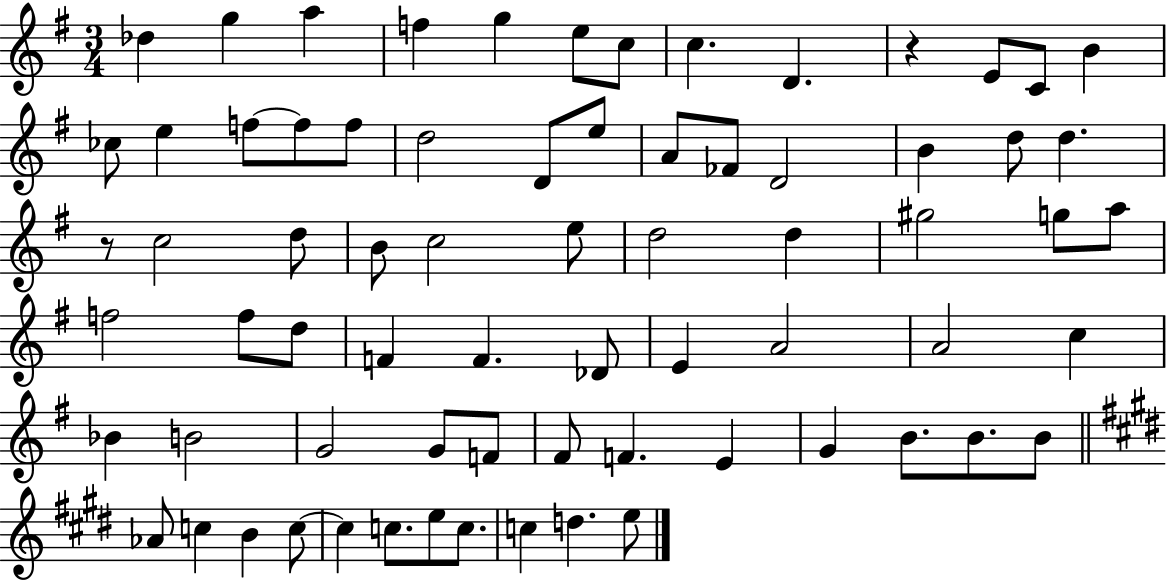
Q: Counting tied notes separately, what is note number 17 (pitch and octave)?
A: F5